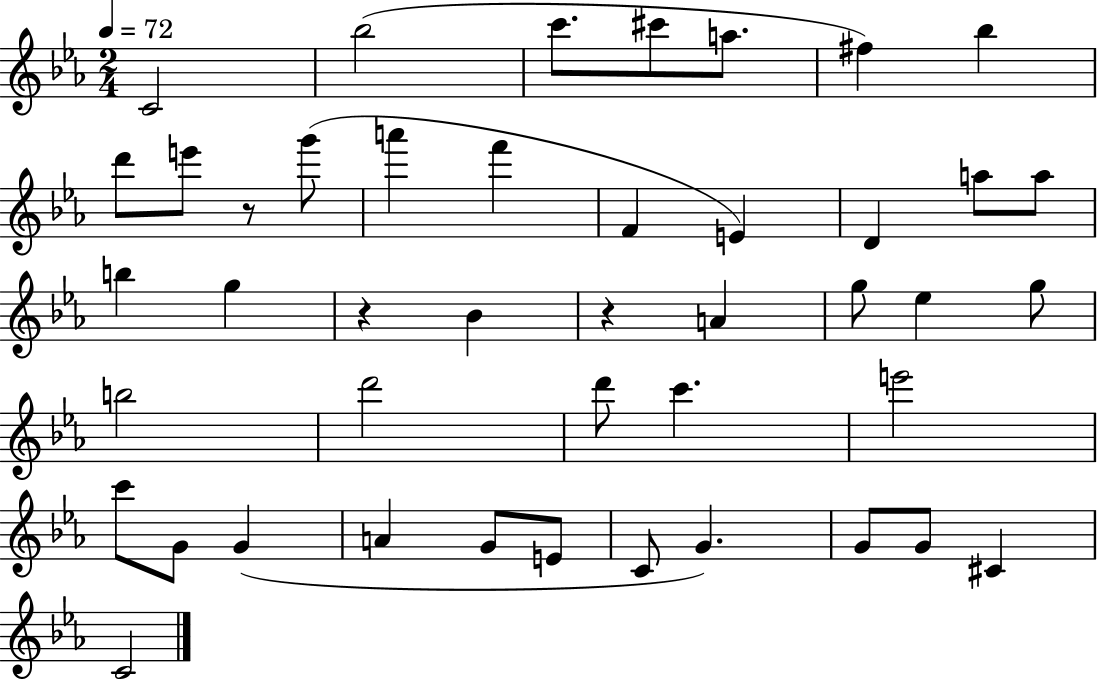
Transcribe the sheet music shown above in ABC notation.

X:1
T:
M:2/4
L:1/8
Q:1/4=72
K:Eb
C4 | (b4 | c'3/2 ^c' =a3/2 | ^f2) b2 |
d' =e' z (g' | =a'2 f'2 | F2 =E2) | D2 =a =a |
=b2 g2 | z2 B2 | z2 =A2 | g e2 g |
=b4 | d'4 | d' c'3 | =e'4 |
c' G (G2 | =A2 G =E | C G3) | G G ^C2 |
C4 |]